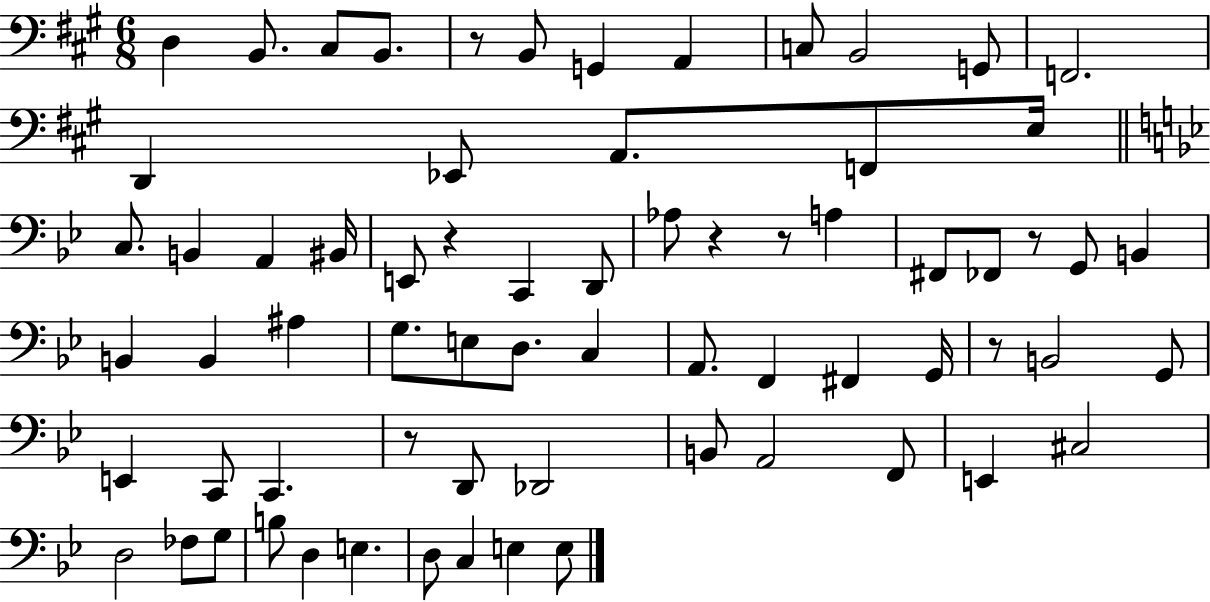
X:1
T:
M:6/8
L:1/8
K:A clef=bass
D,2 B,,3/2 C, B,,3/2 | z B,, =G,,2 A,,2 | =C, B,,4 =G,, | =F,,6 |
D,,2 _E,, A,,3/2 =F,, =E,/2 ||
K:Bb clef=bass
C,3/2 =B,,2 A,,2 ^B,,/2 | =E,, z2 C,,2 D,, | _A, z2 z =A,2 | ^F,, _F,, z G,, =B,,2 |
=B,,2 =B,,2 ^A,2 | G,3/2 =E, D,3/2 C,2 | A,,3/2 F,,2 ^F,,2 G,,/2 | z =B,,4 G,, |
=E,,2 C,, C,,3 | z D,, _D,,4 | =B,, A,,4 F,, | =E,,2 ^C,4 |
D,4 _F, G, | =B, D,2 =E,3 | D, C,2 =E,2 =E, |]